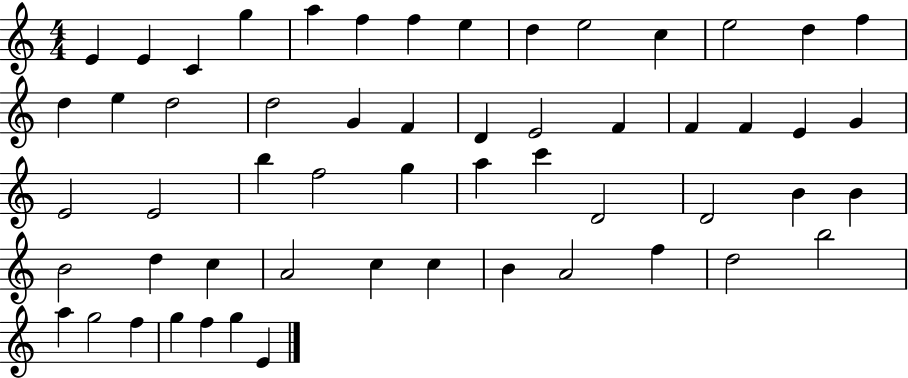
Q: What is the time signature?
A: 4/4